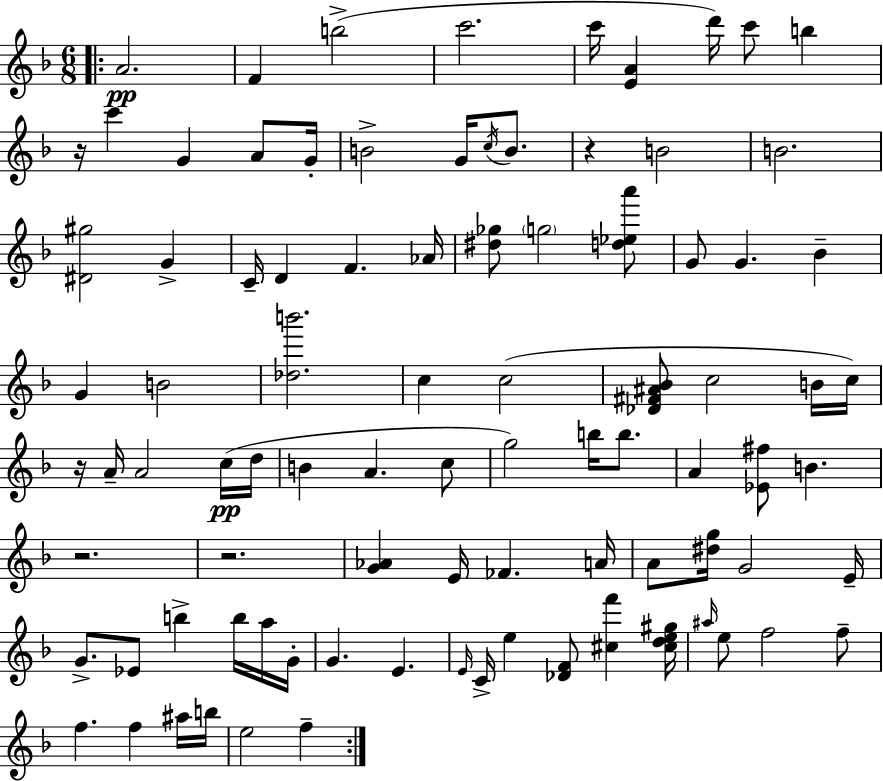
X:1
T:
M:6/8
L:1/8
K:F
|: !pp!A6 | F2 (!accent!=b4 | c'6 | c'/2 [EA]2 d'/2) c' =b2 |
z/2 c'2 G2 A .G/2 | !accent!=B4 G/2 {/c/2} =B3/2 | z2 =B4 | =B6 |
[^D^g]4 !accent!=G2 | !tenuto!C/2 D2 F3 _A/2 | [^d_g] =g4 [=d_ea'] | G G3 !tenuto!B2 |
G2 =B4 | [_d=b']6 | c2 (c4 | [_D^F^AB] c4 =B/2 c/2) |
z/2 !tenuto!A/2 A4 (!pp!c/2 d/2 | =B2 A3 c | g4) =b/2 =b3/2 | A2 [_E^f] =B3 |
z6 | z6 | [G_A]2 E/2 _F3 =A/2 | A [^dg]/2 G4 !tenuto!E/2 |
!accent!G3/2 _E !accent!=b2 =b/2 a/2 .G/2 | G3 E3 | {E/2} !accent!C/2 e2 [_DF] [^cf']2 [^c=de^g]/2 | {^a/2} e f4 !tenuto!f |
f3 f2 ^a/2 =b/2 | e4 !tenuto!f2 :|